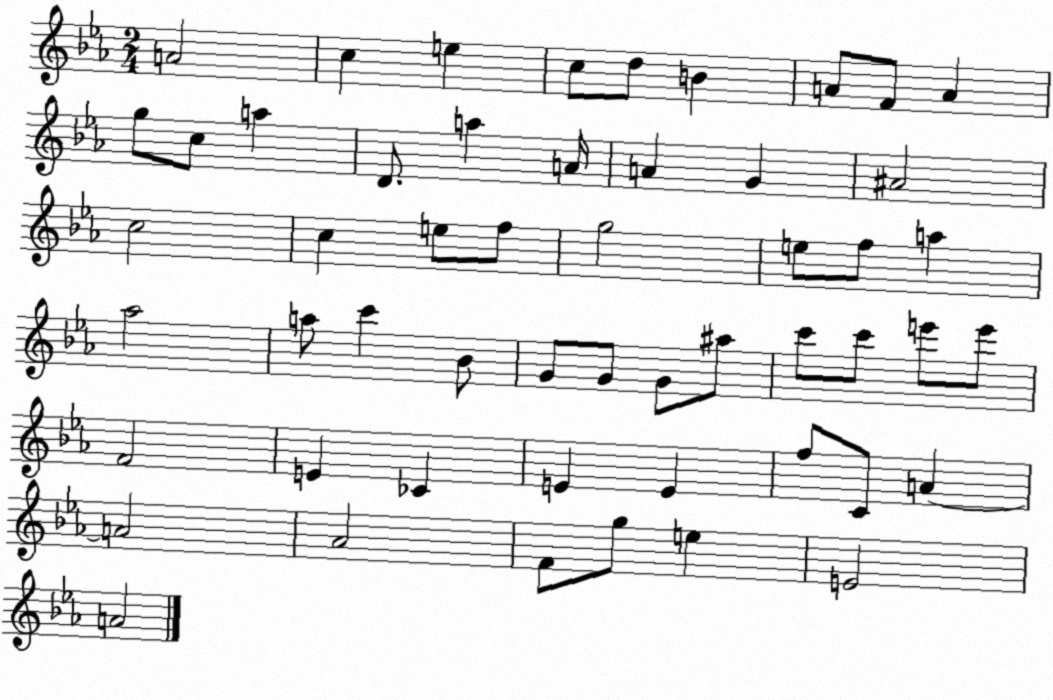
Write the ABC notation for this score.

X:1
T:
M:2/4
L:1/8
K:Eb
=A4 | c2 =e2 | c d =B2 | =A F =A2 |
g c =a2 | D3/2 =a2 =A/2 | =A2 G2 | ^A4 |
c4 | c2 =e f | g4 | =e f =a2 |
a4 | =a c'2 B | G G G ^a | c' c' =e' =e' |
F4 | =E2 _C2 | =E2 =E2 | f C =A2- |
=A4 | A4 | F g =e2 | =E4 |
=A4 |]